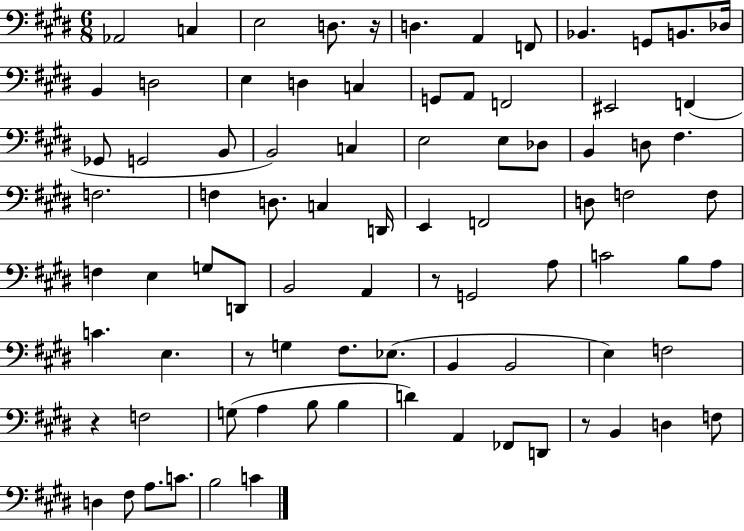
X:1
T:
M:6/8
L:1/8
K:E clef=bass
_A,,4 =C,2 | E,4 =D,3/2 z/2 | =D,3 A,,2 =F,, | _B,,3 =G,, =B,,3/2 _D,/2 |
B,,2 =D,4 | E,2 =D,2 =C,2 | =G,, A,, =F,,4 | ^E,,4 (=F,,2 |
_G,, =G,,4 B,, | B,,4) =C,2 | E,4 E, _D, | B,,2 =D, F,3 |
=F,6 | =F,2 =D,3/2 =C,2 =D,,/2 | E,,2 =F,,4 | =D, =F,4 =F, |
=F,2 E,2 =G, =D,, | B,,4 A,,2 | z =G,,4 A, | =C4 B, A, |
=C3 E,3 | z =G,2 F,3/2 (_E,3/2 | B,,2 B,,4 | E,2) =F,4 |
z2 =F,4 | (=G, A,2 B, B,2 | =D2) A,,2 _F,, =D,, | z B,,2 =D,2 =F, |
=D,2 F, A,3/2 =C3/2 | B,4 =C2 |]